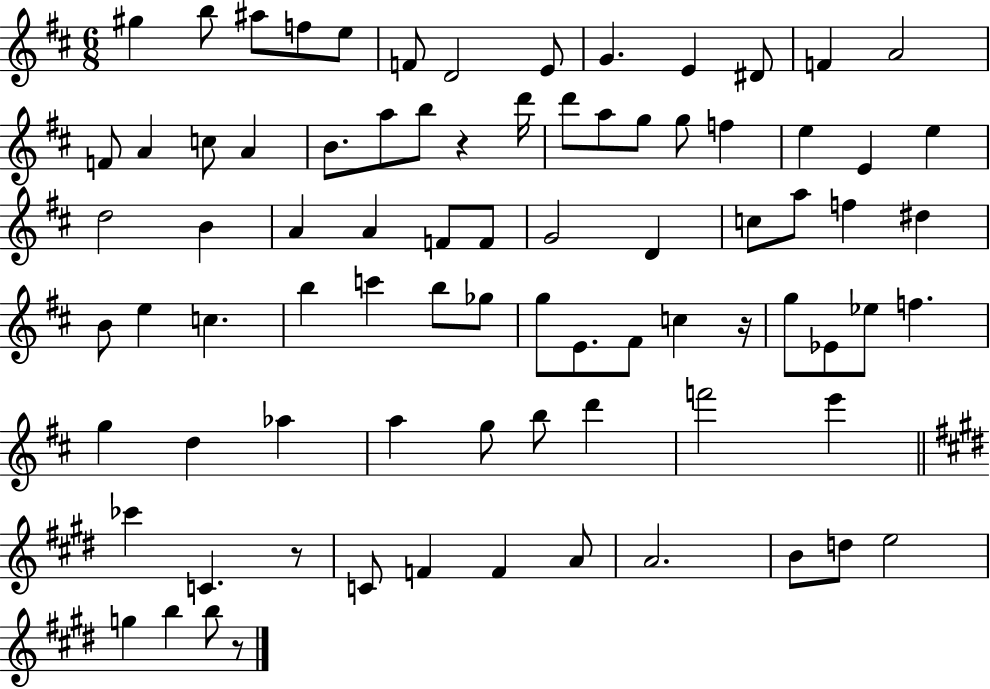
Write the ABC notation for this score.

X:1
T:
M:6/8
L:1/8
K:D
^g2 b ^a =f e | =F D4 E | G3 E2 ^D | =F2 A4 |
=F A2 =c A2 | B3/2 a b z2 d'/2 | d' a g g =f2 | e2 E2 e2 |
d4 B2 | A2 A2 =F =F | G4 D2 | =c a =f2 ^d2 |
B e2 =c3 | b2 =c'2 b _g | g E3/2 F =c2 z/2 | g _E _e =f3 |
g2 d2 _a2 | a2 g b d'2 | =f'4 e'2 ||
K:E
_c'2 =C3 z | =C =F2 =F2 A | A6 | B =d e4 |
=g2 b2 b z |]